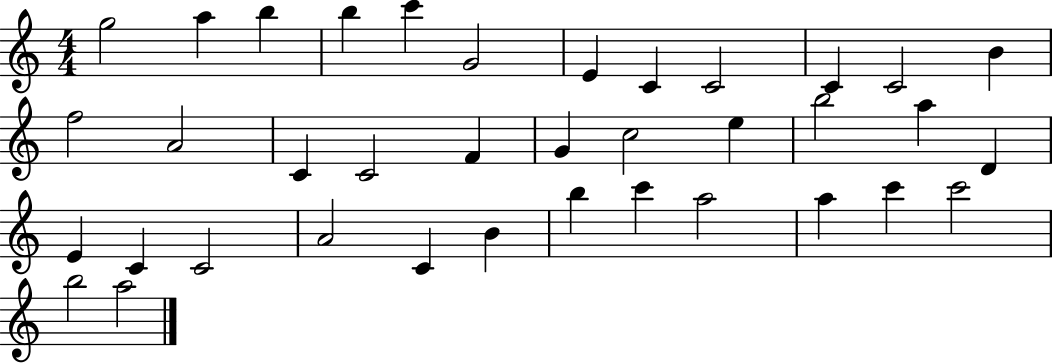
{
  \clef treble
  \numericTimeSignature
  \time 4/4
  \key c \major
  g''2 a''4 b''4 | b''4 c'''4 g'2 | e'4 c'4 c'2 | c'4 c'2 b'4 | \break f''2 a'2 | c'4 c'2 f'4 | g'4 c''2 e''4 | b''2 a''4 d'4 | \break e'4 c'4 c'2 | a'2 c'4 b'4 | b''4 c'''4 a''2 | a''4 c'''4 c'''2 | \break b''2 a''2 | \bar "|."
}